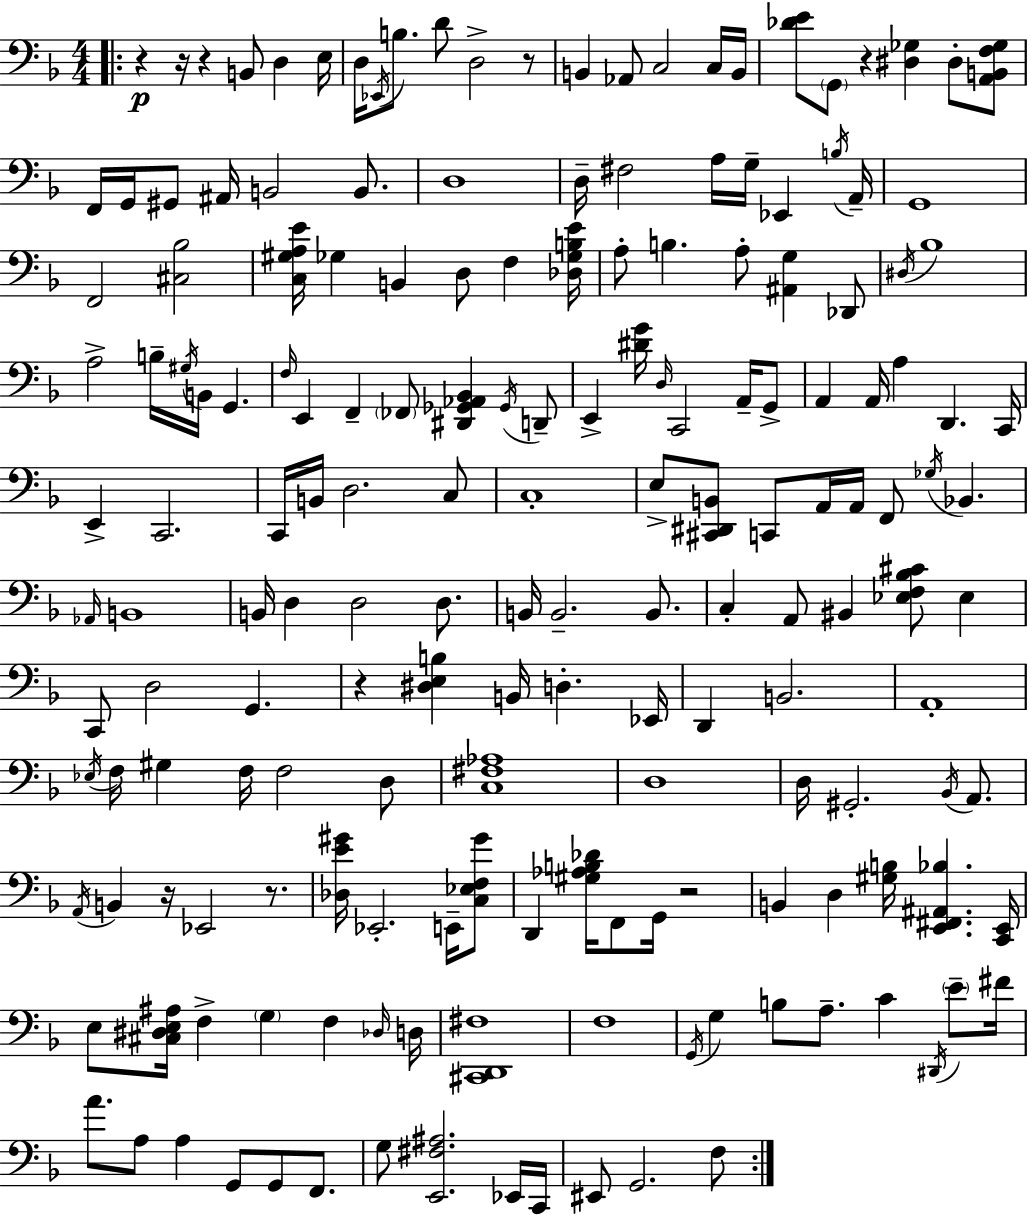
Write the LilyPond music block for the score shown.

{
  \clef bass
  \numericTimeSignature
  \time 4/4
  \key d \minor
  \repeat volta 2 { \bar ".|:" r4\p r16 r4 b,8 d4 e16 | d16 \acciaccatura { ees,16 } b8. d'8 d2-> r8 | b,4 aes,8 c2 c16 b,16 | <des' e'>8 \parenthesize g,8 r4 <dis ges>4 dis8-. <a, b, f ges>8 | \break f,16 g,16 gis,8 ais,16 b,2 b,8. | d1 | d16-- fis2 a16 g16-- ees,4 \acciaccatura { b16 } a,16-- | g,1 | \break f,2 <cis bes>2 | <c gis a e'>16 ges4 b,4 d8 f4 <des ges b e'>16 | a8-. b4. a8-. <ais, g>4 des,8 | \acciaccatura { dis16 } bes1 | \break a2-> b16-- \acciaccatura { gis16 } b,16 g,4. | \grace { f16 } e,4 f,4-- \parenthesize fes,8 <dis, ges, aes, bes,>4 \acciaccatura { ges,16 } d,8-- | e,4-> <dis' g'>16 \grace { d16 } c,2 a,16-- g,8-> | a,4 a,16 a4 d,4. c,16 | \break e,4-> c,2. | c,16 b,16 d2. c8 | c1-. | e8-> <cis, dis, b,>8 c,8 a,16 a,16 f,8 \acciaccatura { ges16 } bes,4. | \break \grace { aes,16 } b,1 | b,16 d4 d2 d8. | b,16 b,2.-- b,8. | c4-. a,8 bis,4 <ees f bes cis'>8 ees4 | \break c,8 d2 g,4. | r4 <dis e b>4 b,16 d4.-. ees,16 | d,4 b,2. | a,1-. | \break \acciaccatura { ees16 } f16 gis4 f16 f2 d8 | <c fis aes>1 | d1 | d16 gis,2.-. \acciaccatura { bes,16 } a,8. | \break \acciaccatura { a,16 } b,4 r16 ees,2 r8. | <des e' gis'>16 ees,2.-. e,16-- <c ees f gis'>8 | d,4 <gis aes b des'>16 f,8 g,16 r2 | b,4 d4 <gis b>16 <e, fis, ais, bes>4. <c, e,>16 | \break e8 <cis dis e ais>16 f4-> \parenthesize g4 f4 \grace { des16 } d16 | <cis, d, fis>1 | f1 | \acciaccatura { g,16 } g4 b8 a8.-- c'4 \acciaccatura { dis,16 } \parenthesize e'8-- fis'16 | \break a'8. a8 a4 g,8 g,8 f,8. | g8 <e, fis ais>2. ees,16 c,16 | eis,8 g,2. f8 | }
}